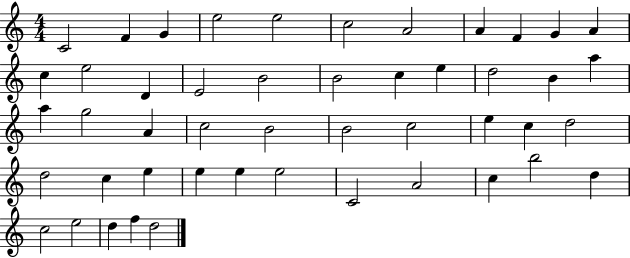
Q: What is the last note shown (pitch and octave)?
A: D5